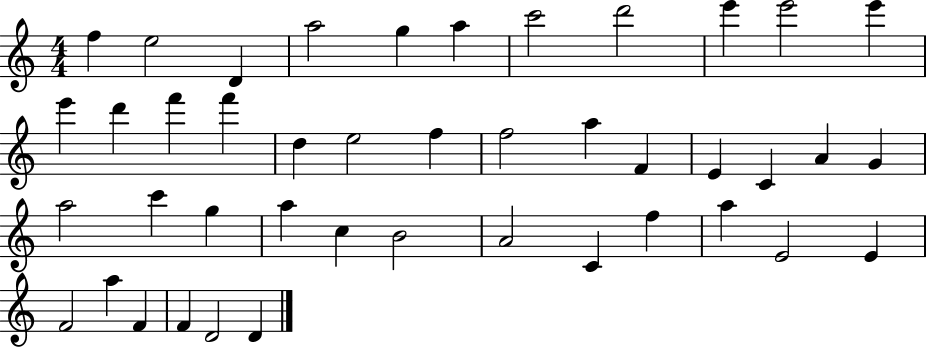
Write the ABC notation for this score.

X:1
T:
M:4/4
L:1/8
K:C
f2 e4 D2 | a4 g2 a2 | c'4 d'4 | e'2 e'4 e'2 |
e'2 d'2 f'2 f'2 | d2 e4 f2 | f4 a2 F2 | E2 C2 A2 G2 |
a4 c'2 g2 | a2 c2 B4 | A4 C2 f2 | a2 E4 E2 |
F4 a2 F2 | F2 D4 D2 |]